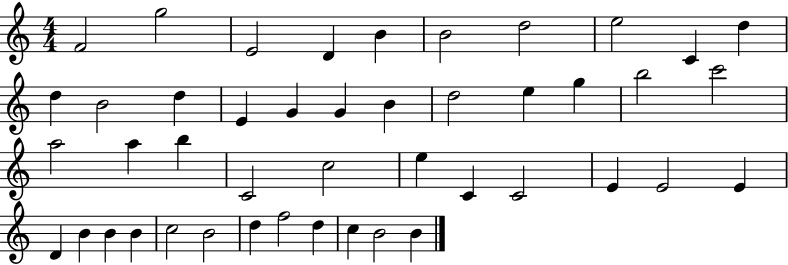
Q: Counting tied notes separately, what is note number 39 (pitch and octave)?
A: B4